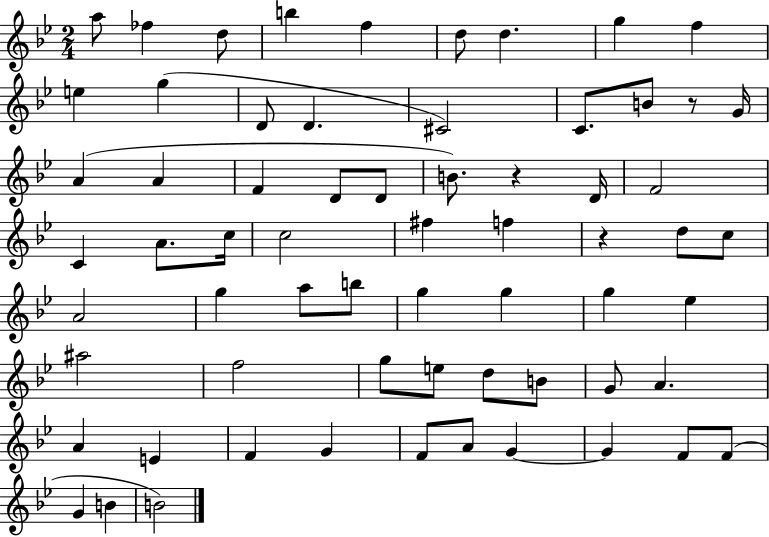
A5/e Fb5/q D5/e B5/q F5/q D5/e D5/q. G5/q F5/q E5/q G5/q D4/e D4/q. C#4/h C4/e. B4/e R/e G4/s A4/q A4/q F4/q D4/e D4/e B4/e. R/q D4/s F4/h C4/q A4/e. C5/s C5/h F#5/q F5/q R/q D5/e C5/e A4/h G5/q A5/e B5/e G5/q G5/q G5/q Eb5/q A#5/h F5/h G5/e E5/e D5/e B4/e G4/e A4/q. A4/q E4/q F4/q G4/q F4/e A4/e G4/q G4/q F4/e F4/e G4/q B4/q B4/h